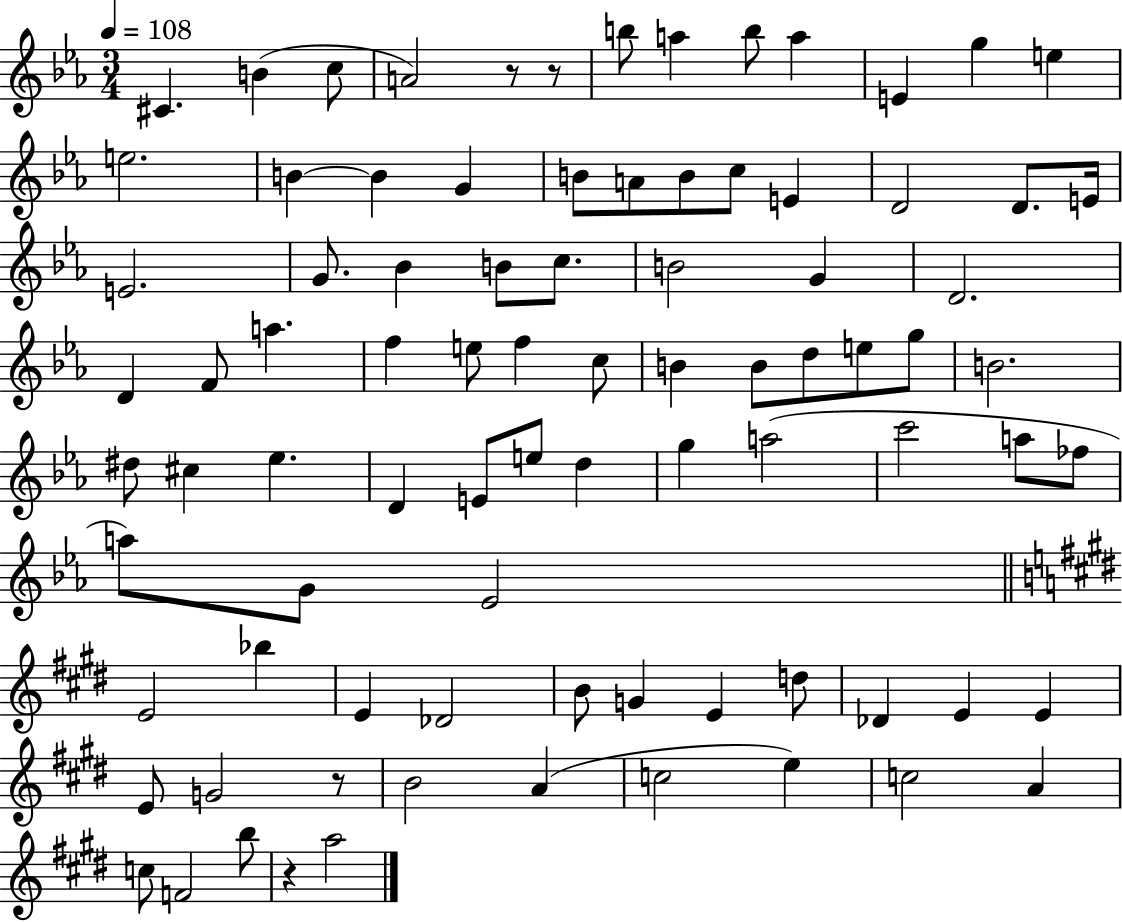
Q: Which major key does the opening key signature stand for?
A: Eb major